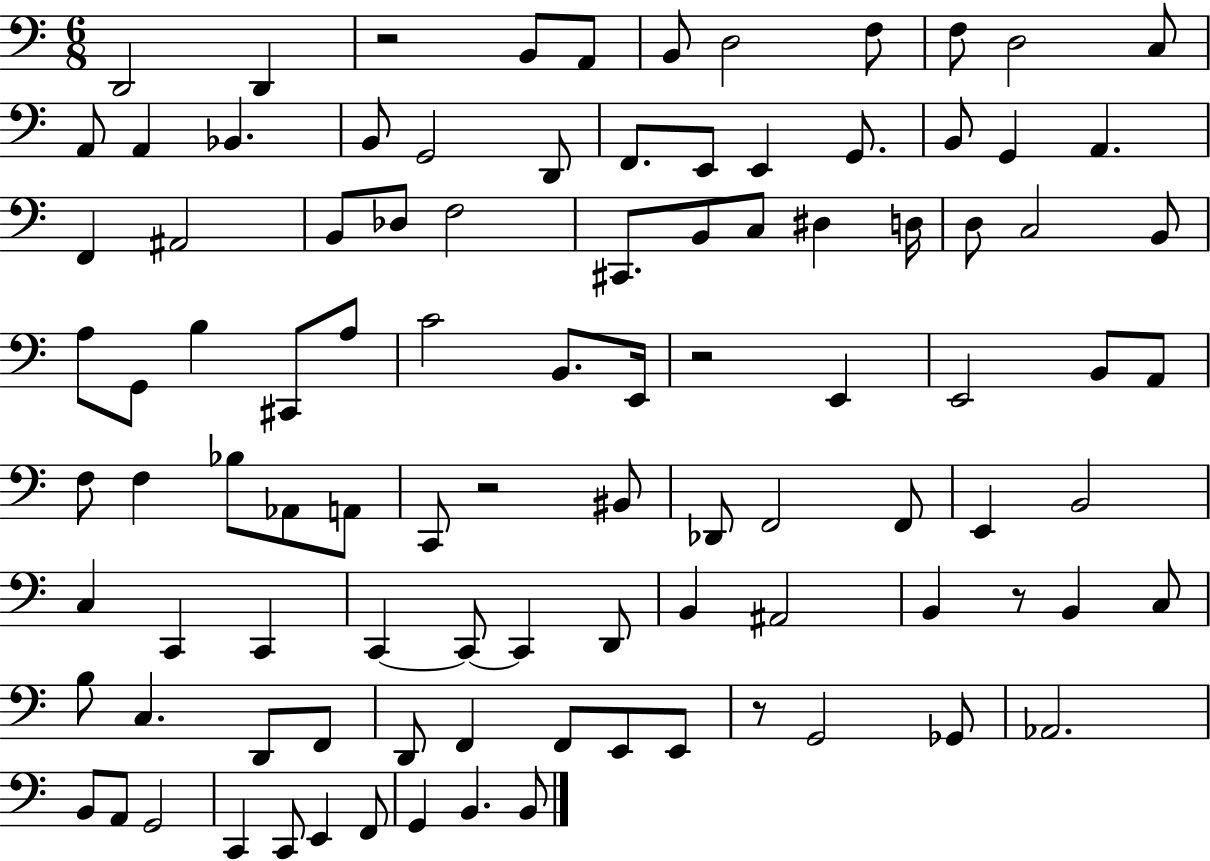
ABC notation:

X:1
T:
M:6/8
L:1/8
K:C clef=bass
D,,4 D,,2 | z4 B,, A,, | B,, D,4 F, | F, D,4 C, |
A,, A,,2 _B,,3 | B,, G,,4 D,, | F,,3/2 E,, E,,2 G,,3/2 | B,, G,,2 A,,3 |
F,,2 ^A,,4 | B,, _D, F,4 | ^C,,3/2 B,, =C, ^D,2 =D,/2 | D, C,4 B,, |
A, G,, B,2 ^C,, A, | C4 B,,3/2 E,,/2 | z4 E,,2 | E,,4 B,, A,, |
F, F,2 _B, _A,, =A,, | C,, z4 ^B,, | _D,, F,,4 F,, | E,,2 B,,4 |
C,2 C,,2 C,,2 | C,,2- C,,- C,,2 D,, | B,,2 ^A,,4 | B,,2 z B,,2 C, |
B, C,3 D,, F,, | D,, F,,2 F,, E,, E,, | z G,,4 _G,, | _A,,6 |
B,, A,, G,,4 | C,,2 C,, E,,2 F,, | G,,2 B,,3 B,, |]